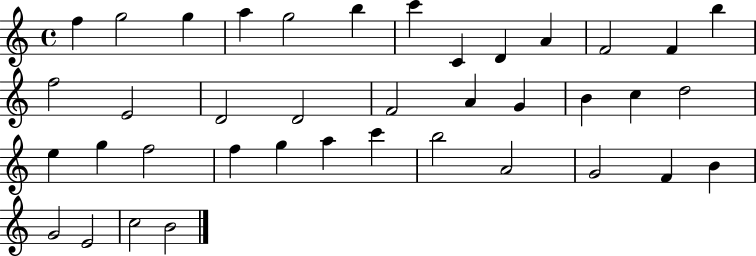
{
  \clef treble
  \time 4/4
  \defaultTimeSignature
  \key c \major
  f''4 g''2 g''4 | a''4 g''2 b''4 | c'''4 c'4 d'4 a'4 | f'2 f'4 b''4 | \break f''2 e'2 | d'2 d'2 | f'2 a'4 g'4 | b'4 c''4 d''2 | \break e''4 g''4 f''2 | f''4 g''4 a''4 c'''4 | b''2 a'2 | g'2 f'4 b'4 | \break g'2 e'2 | c''2 b'2 | \bar "|."
}